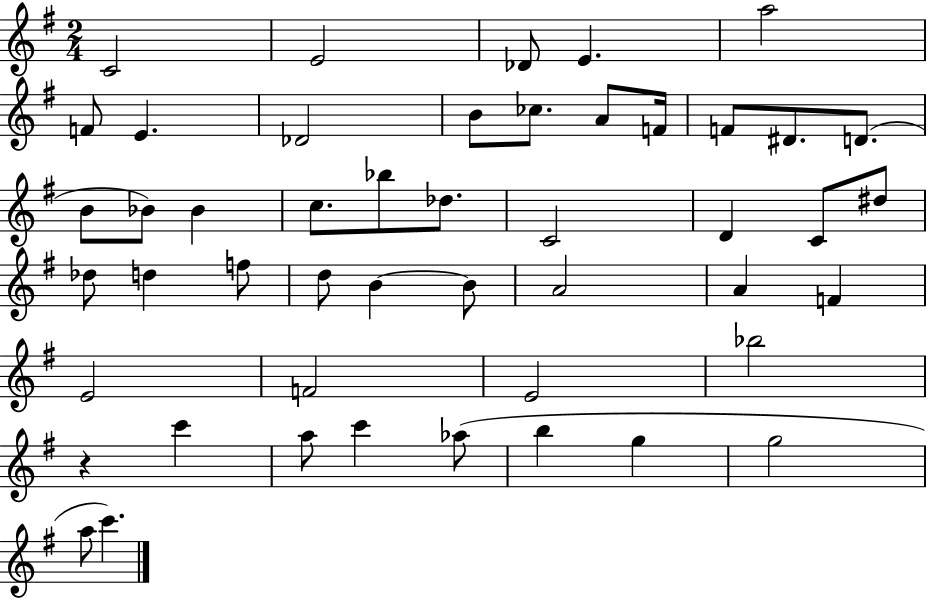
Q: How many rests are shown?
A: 1